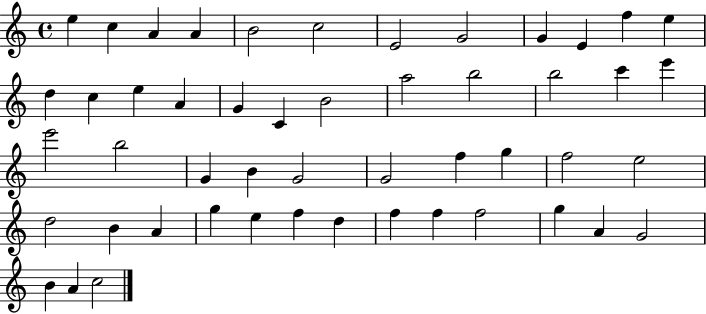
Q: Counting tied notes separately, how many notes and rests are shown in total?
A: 50